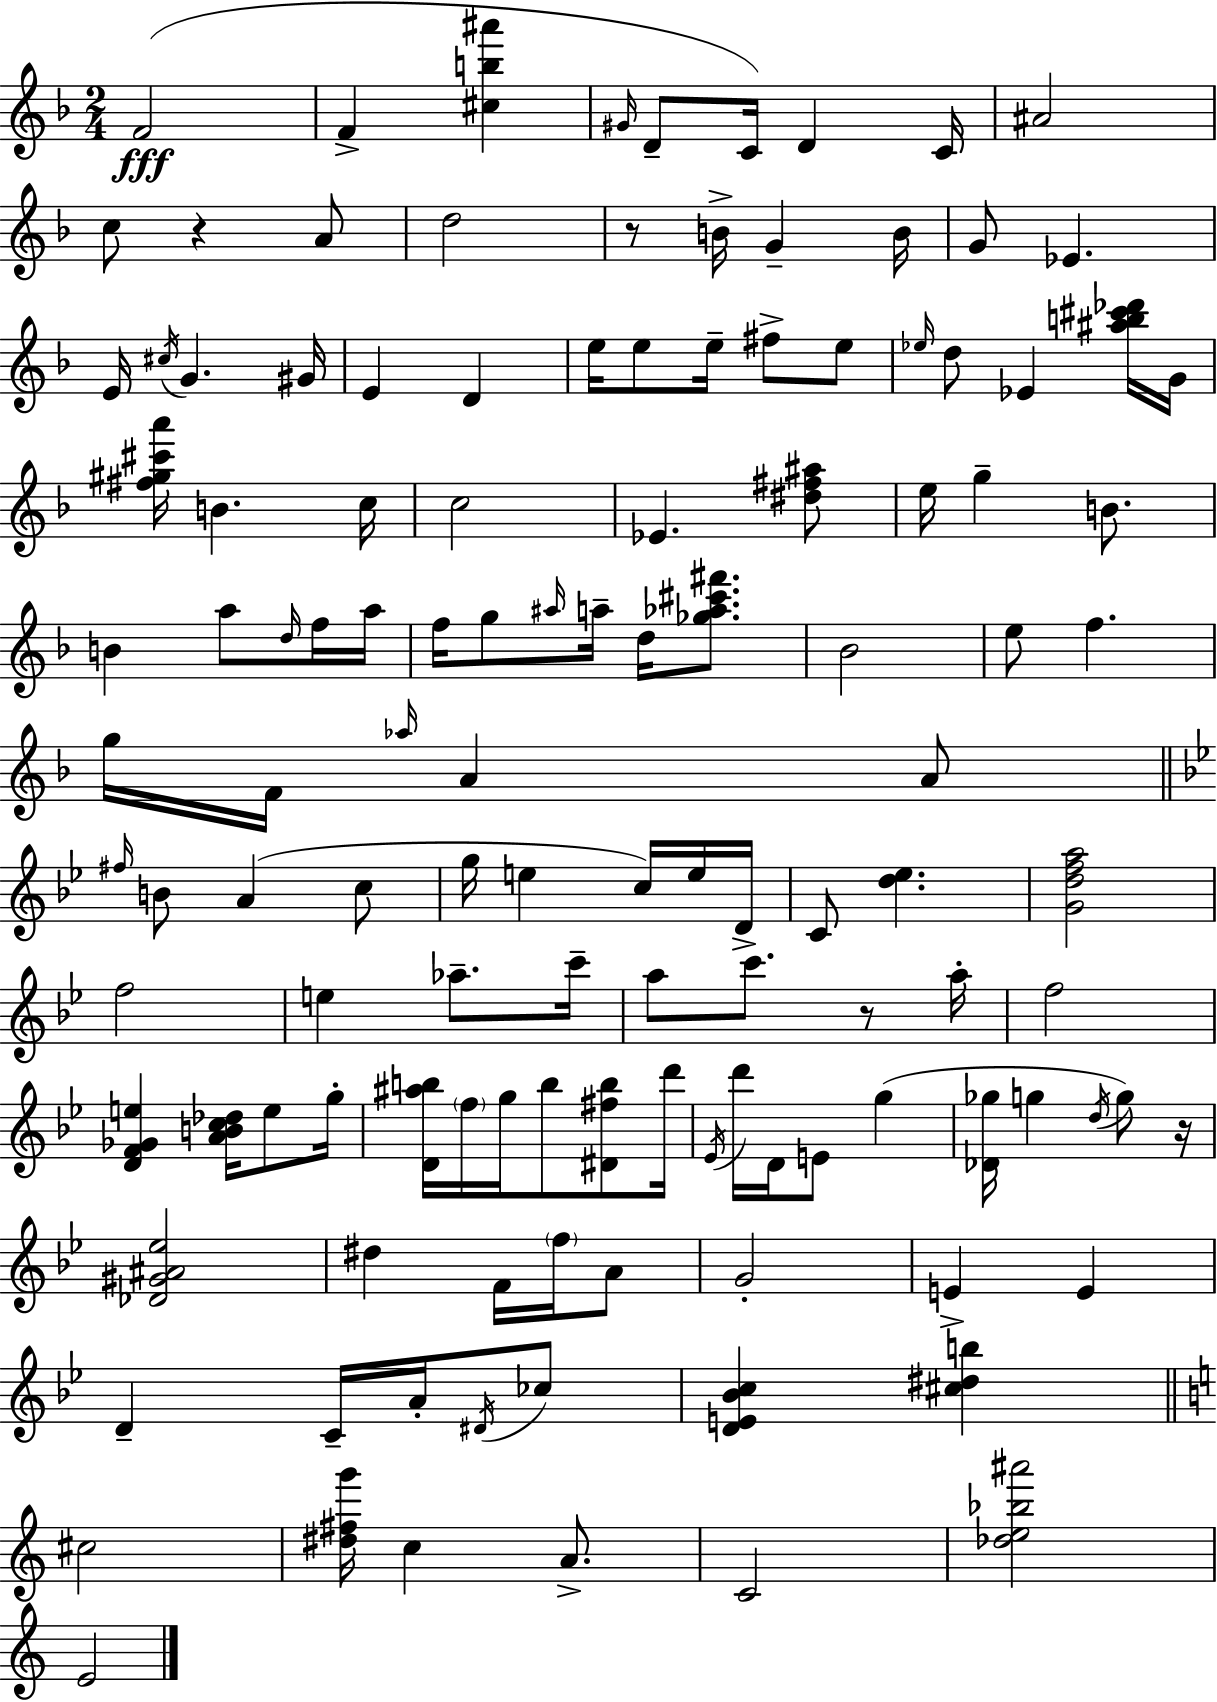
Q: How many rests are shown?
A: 4